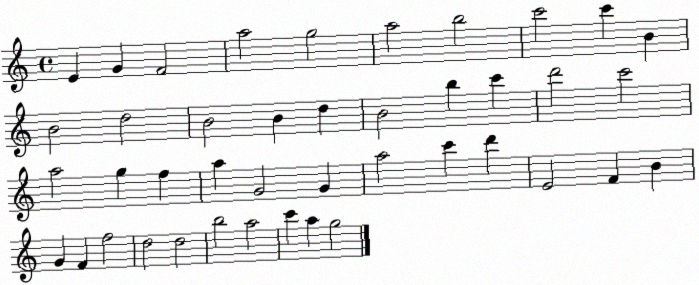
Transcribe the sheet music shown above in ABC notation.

X:1
T:
M:C
L:1/8
K:C
E2 G2 F4 | a4 g4 | a4 b4 | c'4 c'2 B2 |
B4 d4 | B4 B2 d2 | B4 b2 c'2 | d'4 c'4 |
a4 g2 f2 | a2 G4 G2 | a4 c'2 d'2 | E4 F2 B2 |
G2 F2 f4 | d4 d4 | b4 a4 | c'2 a2 g4 |]